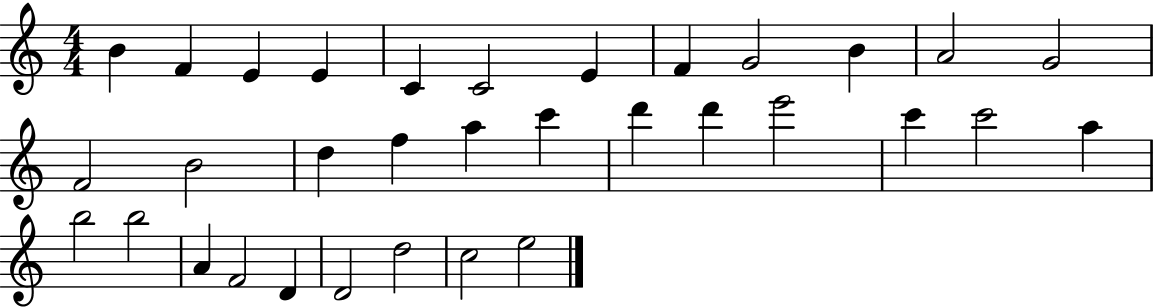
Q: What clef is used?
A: treble